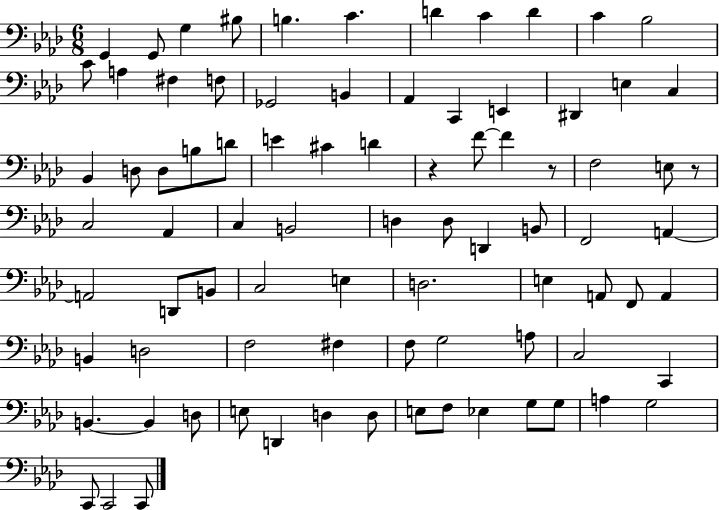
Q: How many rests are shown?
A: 3